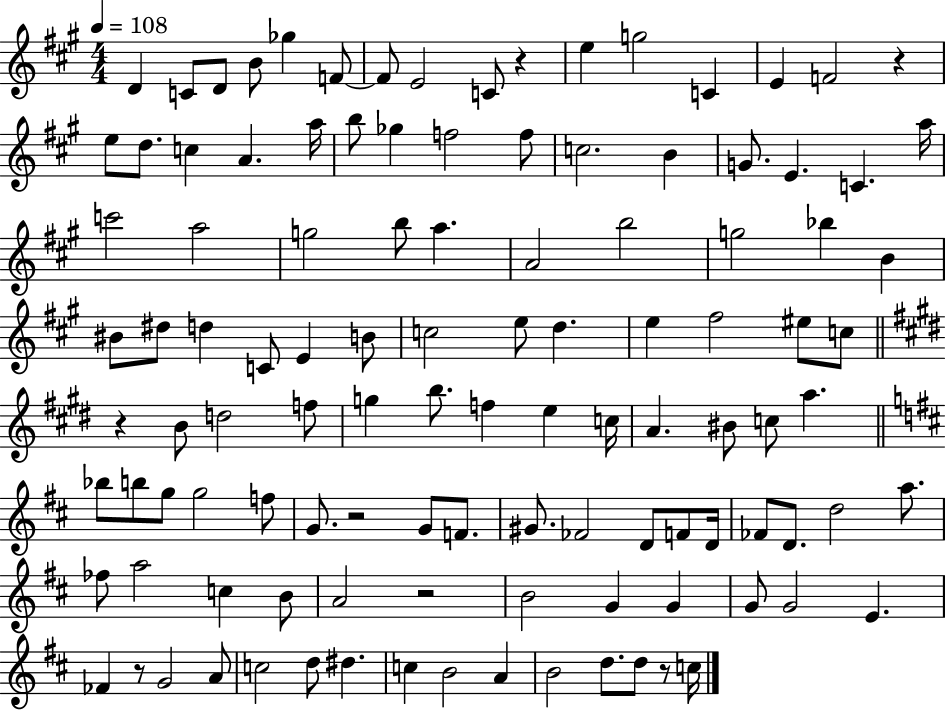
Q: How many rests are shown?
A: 7